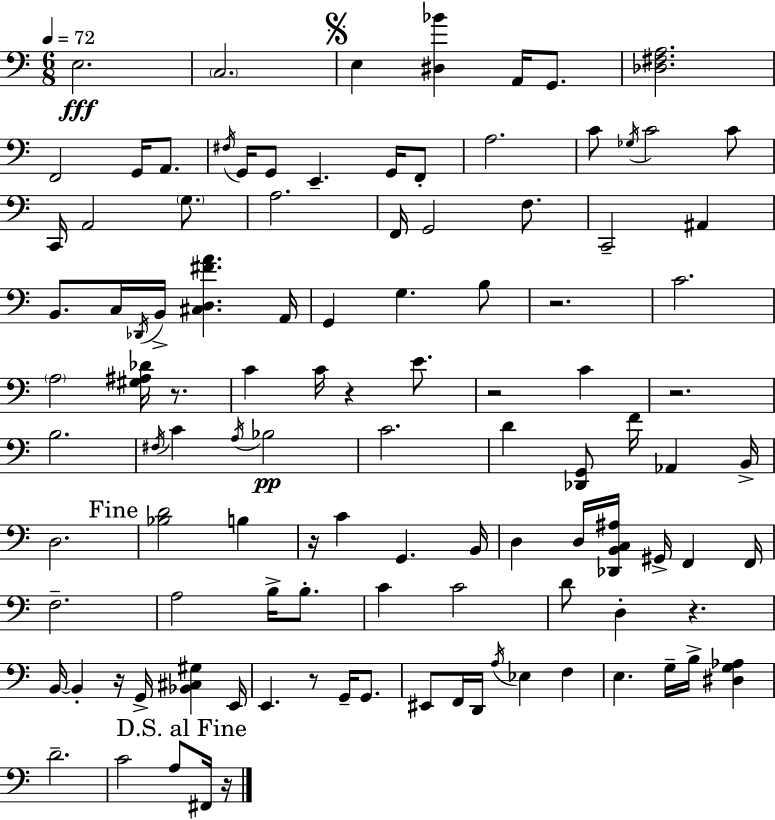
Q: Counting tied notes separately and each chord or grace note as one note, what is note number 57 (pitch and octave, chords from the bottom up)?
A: B2